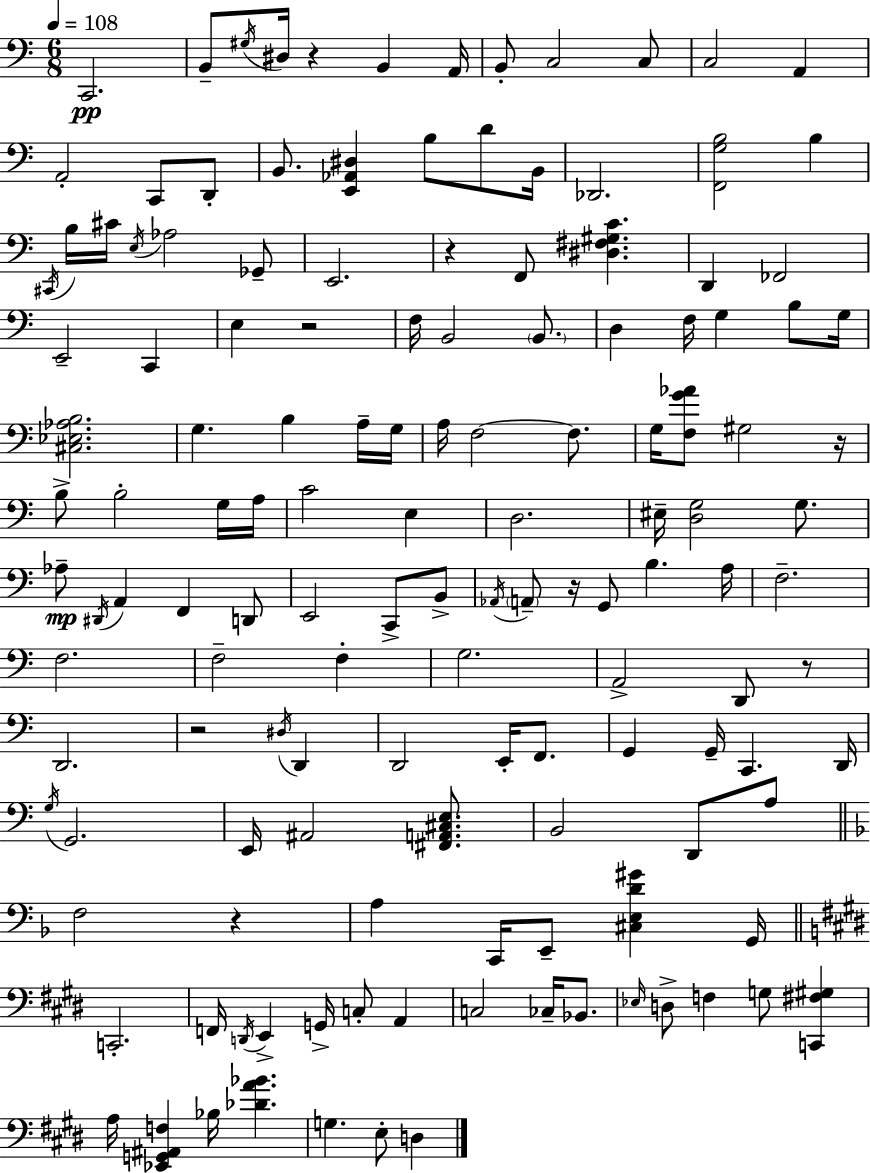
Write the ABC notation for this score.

X:1
T:
M:6/8
L:1/8
Q:1/4=108
K:C clef=bass
!pp!C,,6 | !tenuto!B,, {/^G,/2} ^D,/2 z2 B,,2 A,,/2 | .B,, C,4 C, | C,4 A,,2 |
.A,,4 C,, .D,, | B,,3/2 [E,,_A,,^D,]2 B, =D B,,/2 | _D,,6 | [F,,G,B,]4 B,2 |
{/^C,,/2} B,/2 ^C/2 {/E,/2} _A,4 !tenuto!_G,, | E,,6 | z2 F,, [^D,^F,^G,C]3 | D,,2 _F,,4 |
!tenuto!E,,4 C,,2 | E,2 z4 | F,/2 B,,4 B,,3/2 | D,2 F,/2 G,2 B, G,/2 |
[^C,_E,_A,B,]6 | G,3 B,2 !tenuto!A,/2 G,/2 | A,/2 F,4- F,3/2 | G,/2 [F,G_A] ^G,4 z/2 |
!accent!B, .B,4 G,/2 A,/2 | C4 E,2 | D,6 | !tenuto!^E,/2 [D,G,]4 G,3/2 |
!mp!!tenuto!_A, {/^D,,/2} =A,,2 F,,2 =D,, | E,,4 !accent!C,, !accent!B,, | {/_A,,/2} !tenuto!=A,, z/2 G,, B,3 =A,/2 | !tenuto!F,6 |
F,6 | !tenuto!F,4 .F,2 | G,6 | !accent!A,,4 D,, z |
D,,6 | z4 {/^D,/2} =D,,2 | D,,4 .E,,/2 F,,3/2 | G,,2 !tenuto!G,,/2 C,,3 D,,/2 |
{/G,/2} G,,6 | E,,/2 ^A,,4 [^F,,=A,,^C,E,]3/2 | B,,4 D,, A, ||
K:F clef=bass
F,4 z2 | A,2 C,,/2 !tenuto!E,, [^C,E,D^G]2 =G,,/2 ||
K:E clef=bass
.=C,,6 | =F,,/2 {/=D,,/2} !accent!E,,2 !accent!=G,,/2 .=C, A,,2 | =C,4 !tenuto!_C,/2 _B,,3/2 | {_E,/2} !accent!=D, =F,2 =G, [=C,,^F,^G,]2 |
A,/2 [_E,,=G,,^A,,=F,]2 _B,/2 [_D=A_B]3 | =G,3 .E, =D,2 |]